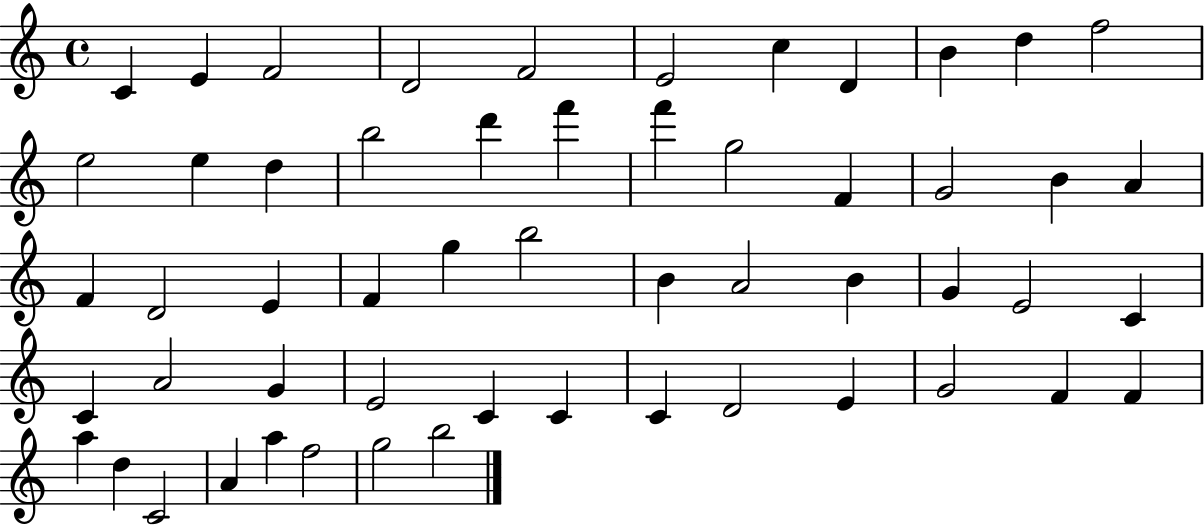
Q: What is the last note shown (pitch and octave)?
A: B5